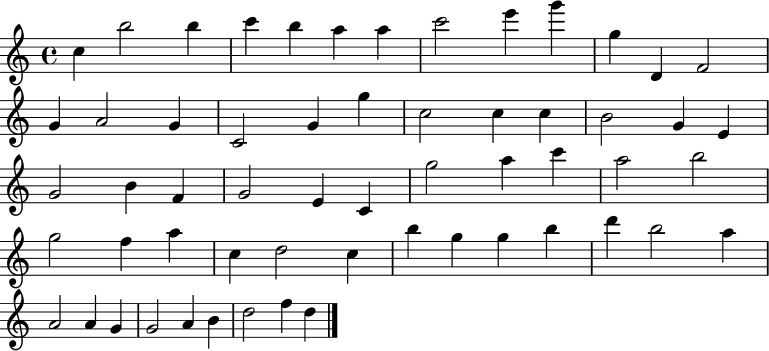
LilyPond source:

{
  \clef treble
  \time 4/4
  \defaultTimeSignature
  \key c \major
  c''4 b''2 b''4 | c'''4 b''4 a''4 a''4 | c'''2 e'''4 g'''4 | g''4 d'4 f'2 | \break g'4 a'2 g'4 | c'2 g'4 g''4 | c''2 c''4 c''4 | b'2 g'4 e'4 | \break g'2 b'4 f'4 | g'2 e'4 c'4 | g''2 a''4 c'''4 | a''2 b''2 | \break g''2 f''4 a''4 | c''4 d''2 c''4 | b''4 g''4 g''4 b''4 | d'''4 b''2 a''4 | \break a'2 a'4 g'4 | g'2 a'4 b'4 | d''2 f''4 d''4 | \bar "|."
}